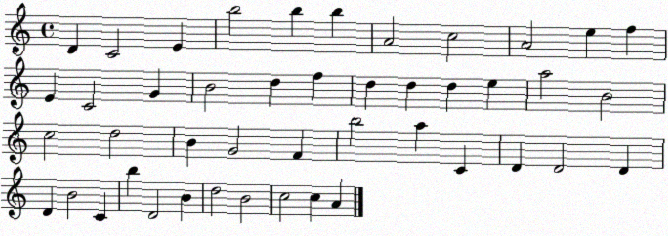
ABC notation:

X:1
T:
M:C
L:1/8
K:C
D2 C4 E2 | b4 b2 b2 | A4 c4 | A4 e2 f2 |
E2 C4 G2 | B4 d2 f2 | d2 d2 d2 e2 | a4 B4 |
c4 d4 | B2 G4 F2 | b4 a2 C2 | D2 D4 D2 |
D2 B4 C2 | b2 D4 B2 | d4 B4 | c4 c2 A2 |]